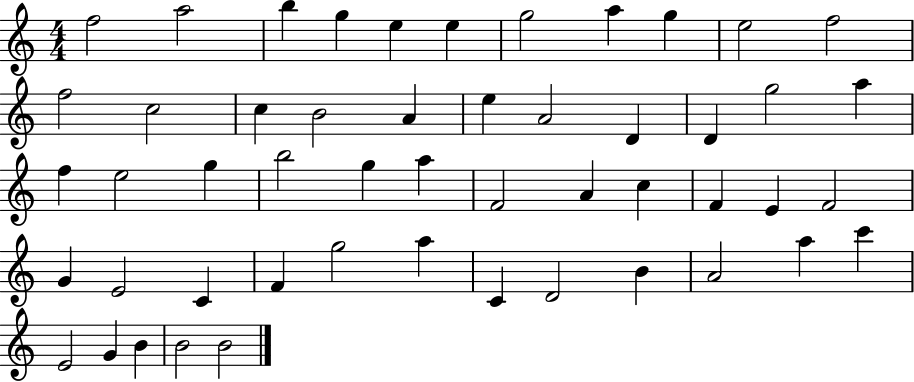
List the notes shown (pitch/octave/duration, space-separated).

F5/h A5/h B5/q G5/q E5/q E5/q G5/h A5/q G5/q E5/h F5/h F5/h C5/h C5/q B4/h A4/q E5/q A4/h D4/q D4/q G5/h A5/q F5/q E5/h G5/q B5/h G5/q A5/q F4/h A4/q C5/q F4/q E4/q F4/h G4/q E4/h C4/q F4/q G5/h A5/q C4/q D4/h B4/q A4/h A5/q C6/q E4/h G4/q B4/q B4/h B4/h